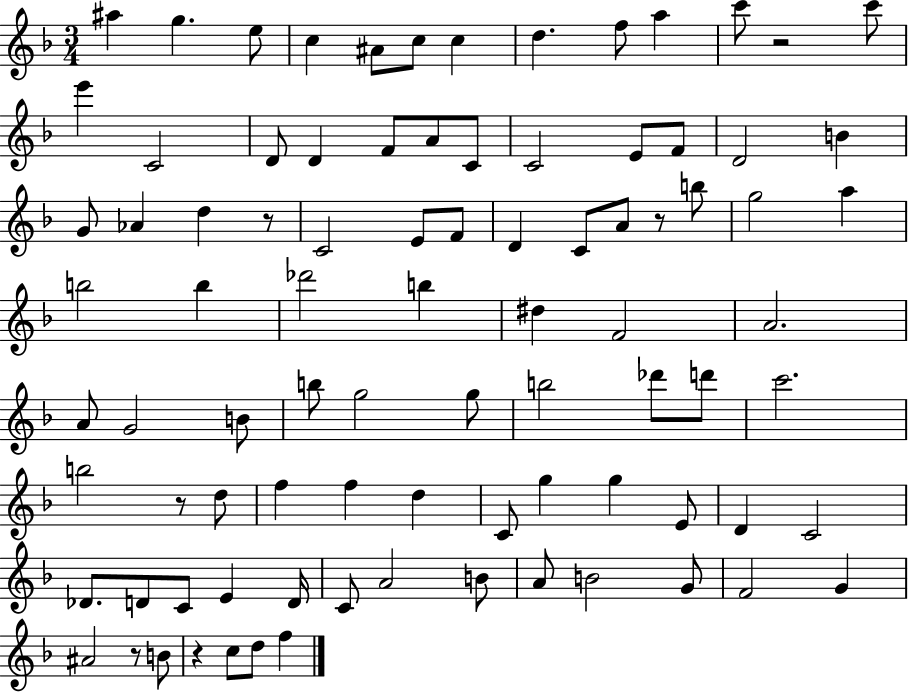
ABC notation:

X:1
T:
M:3/4
L:1/8
K:F
^a2 g3 e | c2 ^A c c2 | d3 f a2 | c' z4 c' |
e'2 C4 | D D2 F A C | C4 E F | D4 =B2 |
G _A2 d2 z | C4 E F | D2 C A z =b | g4 a2 |
=b4 =b2 | _d'4 =b2 | ^d2 F4 | A6 |
A G4 =B | =b g4 g | =b4 _d' =d' | c'6 |
=b4 z d | f2 f2 d2 | C g2 g2 E | D2 C4 |
_D3/2 =D C E2 =D/2 | C A4 =B | A =B4 G | F4 G2 |
^A4 z =B | z2 c d f2 |]